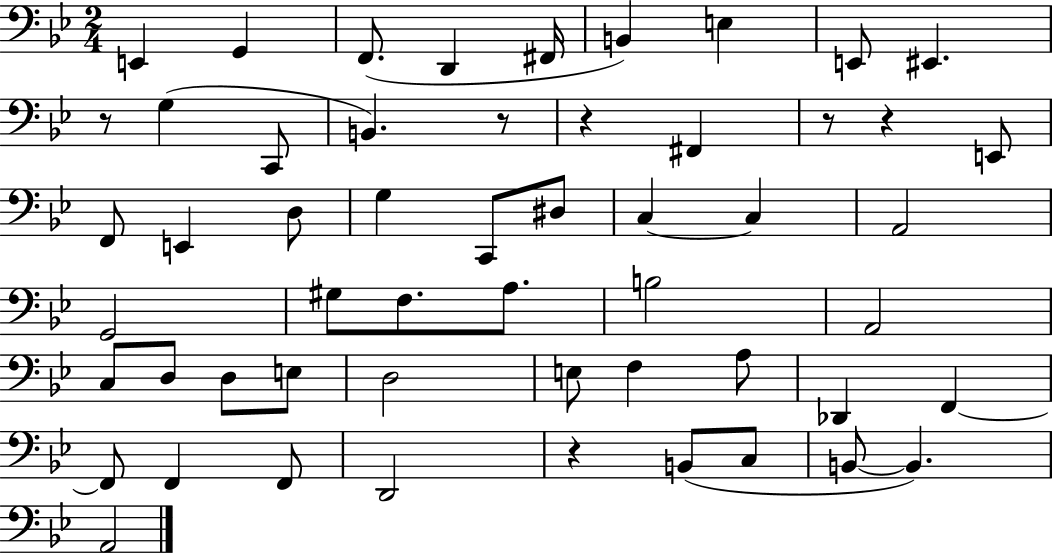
E2/q G2/q F2/e. D2/q F#2/s B2/q E3/q E2/e E#2/q. R/e G3/q C2/e B2/q. R/e R/q F#2/q R/e R/q E2/e F2/e E2/q D3/e G3/q C2/e D#3/e C3/q C3/q A2/h G2/h G#3/e F3/e. A3/e. B3/h A2/h C3/e D3/e D3/e E3/e D3/h E3/e F3/q A3/e Db2/q F2/q F2/e F2/q F2/e D2/h R/q B2/e C3/e B2/e B2/q. A2/h